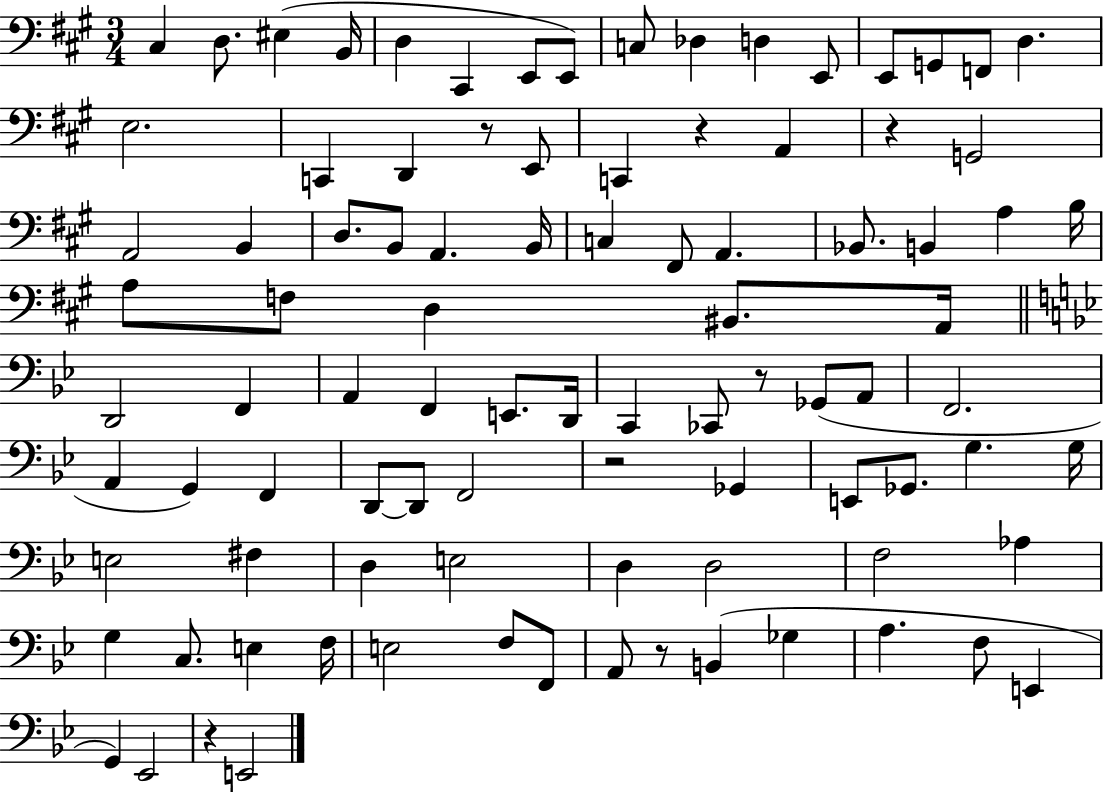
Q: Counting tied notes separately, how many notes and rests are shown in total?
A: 94